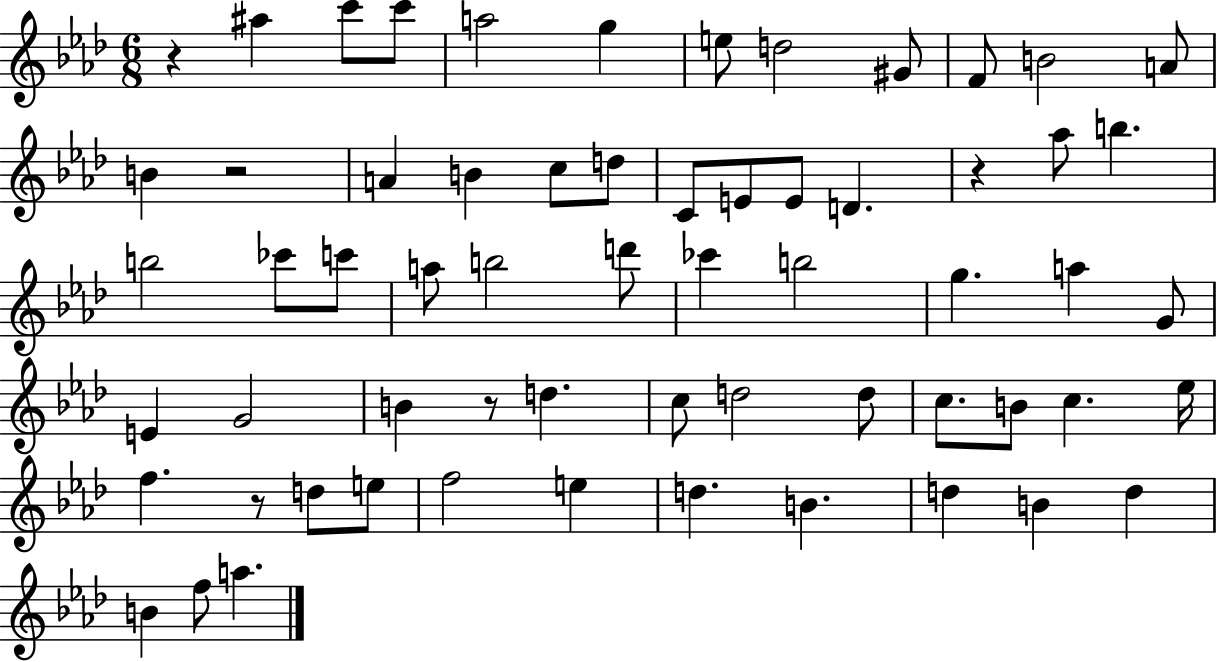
R/q A#5/q C6/e C6/e A5/h G5/q E5/e D5/h G#4/e F4/e B4/h A4/e B4/q R/h A4/q B4/q C5/e D5/e C4/e E4/e E4/e D4/q. R/q Ab5/e B5/q. B5/h Cb6/e C6/e A5/e B5/h D6/e Cb6/q B5/h G5/q. A5/q G4/e E4/q G4/h B4/q R/e D5/q. C5/e D5/h D5/e C5/e. B4/e C5/q. Eb5/s F5/q. R/e D5/e E5/e F5/h E5/q D5/q. B4/q. D5/q B4/q D5/q B4/q F5/e A5/q.